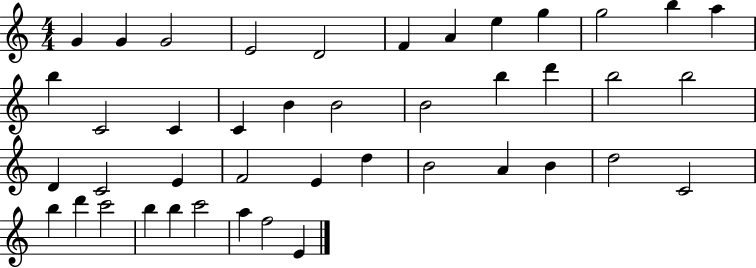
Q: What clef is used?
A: treble